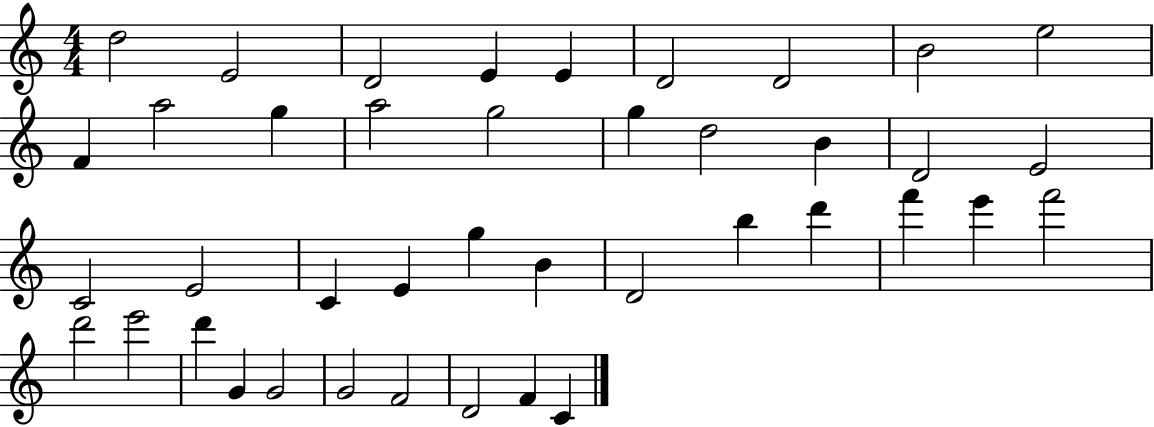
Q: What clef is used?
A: treble